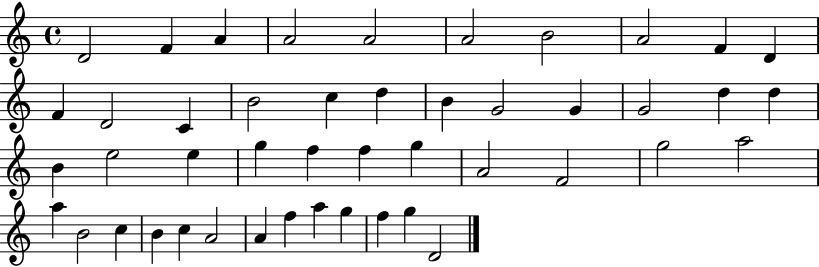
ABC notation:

X:1
T:
M:C
L:1/8
K:C
D4 F2 A2 | A4 A4 | A4 B4 | A4 F2 D2 |
F2 D4 C2 | B4 c2 d2 | B2 G4 G2 | G4 d2 d2 |
B2 e4 e2 | g2 f2 f2 g2 | A4 F4 | g4 a4 |
a2 B4 c2 | B2 c2 A4 | A2 f2 a2 g2 | f2 g2 D4 |]